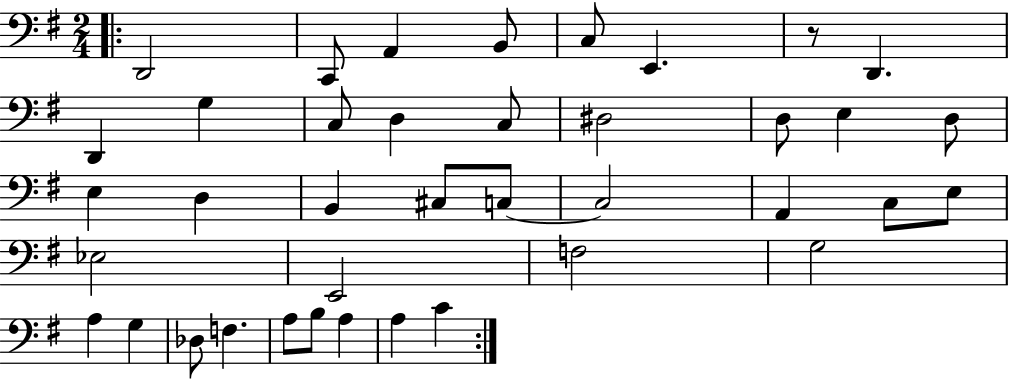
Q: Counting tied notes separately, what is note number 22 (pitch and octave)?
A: C3